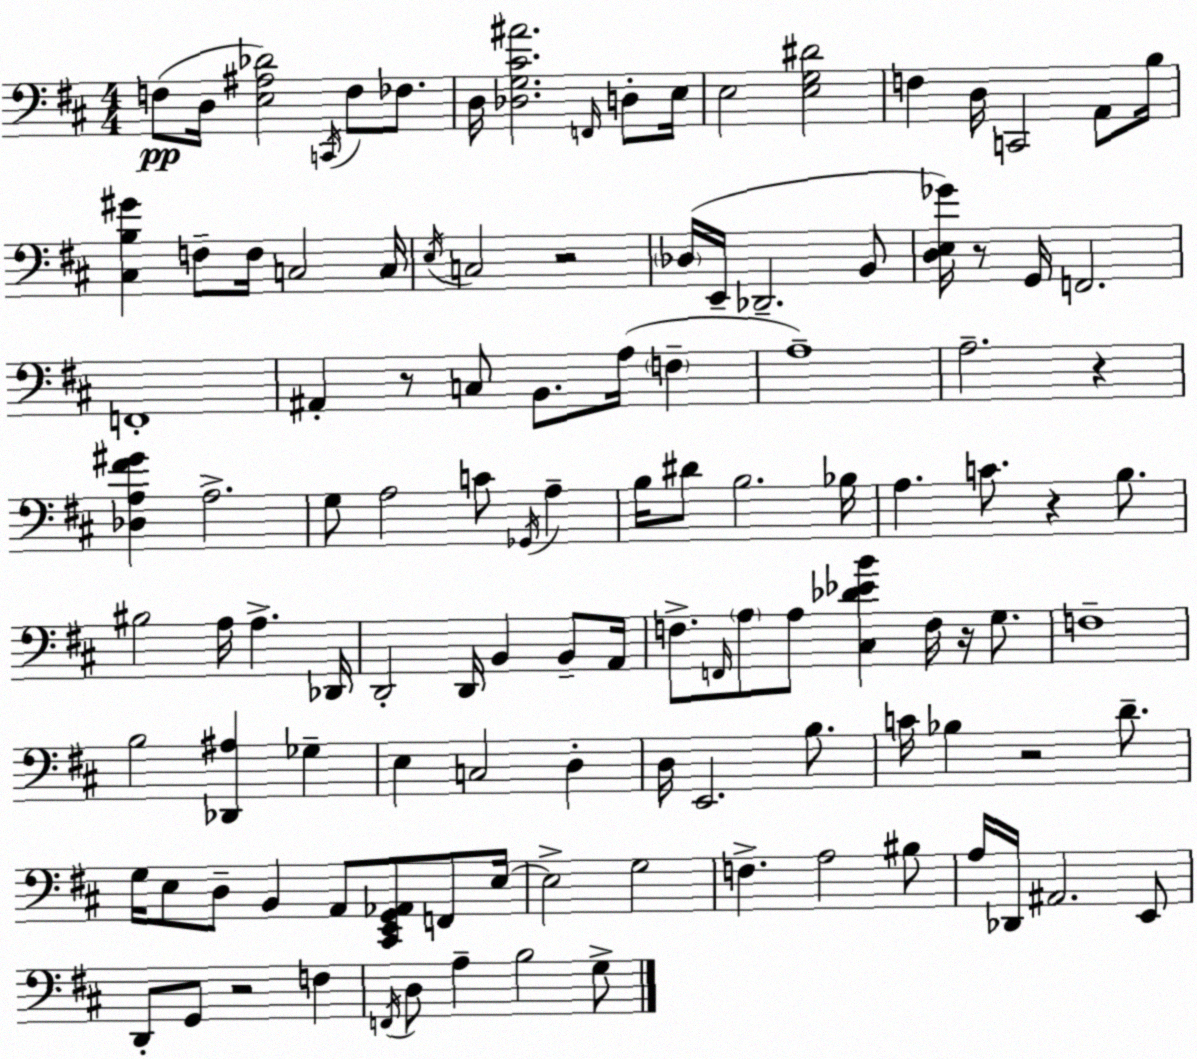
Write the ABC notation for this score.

X:1
T:
M:4/4
L:1/8
K:D clef=bass
(!pp!=F, D,/2 [E,^A,_D]4) {/=C,,/2} =F, _F,3/2 | D,/2 [_D,G,C^A]6 {=F,,/2} .=D, E,/2 | E,4 [E,G,^D]4 | =F,2 D,/2 =C,,4 A,, B,/2 |
[C,B,^G]2 !tenuto!=F, =F,/2 =C,4 =C,/2 | {/E,/2} =C,4 z4 | (_D,/2 !tenuto!E,,/2 !tenuto!_D,,6 B,, | [D,E,_G]/2) z =G,,/2 =F,,6 |
.=F,,8 | .^A,,2 z =C, B,,3/2 (=A,/2 !tenuto!=F,2 | !tenuto!A,8) | !tenuto!A,6 z2 |
[_D,A,F^G]2 !accent!A,6 | G, A,4 =C {/_G,,/2} !tenuto!A,2 | B,/2 ^D B,6 _B,/2 | A,3 =C3/2 z2 B,3/2 |
^B,4 A,/2 !accent!A,3 _D,,/2 | .D,,4 D,,/2 B,,2 !tenuto!B,, A,,/2 | !accent!=F,3/2 {=F,,/2} A, A, [C,_D_EB]2 =F,/2 z/2 G,3/2 | !tenuto!=F,8 |
B,4 [_D,,^A,]2 !tenuto!_G,2 | E,2 =C,4 .D,2 | D,/2 E,,6 B,3/2 | =C/2 _B,2 z4 !tenuto!D3/2 |
G,/2 E, !tenuto!D, B,,2 A,, [C,,E,,G,,_A,,] =F,, E,/2- | !accent!E,4 G,4 | !accent!=F,3 A,4 ^B, | A,/2 _D,,/2 ^A,,6 E,, |
.D,, G,, z4 =F,2 | {/=F,,/2} D, !tenuto!A,2 B,4 !accent!G, |]